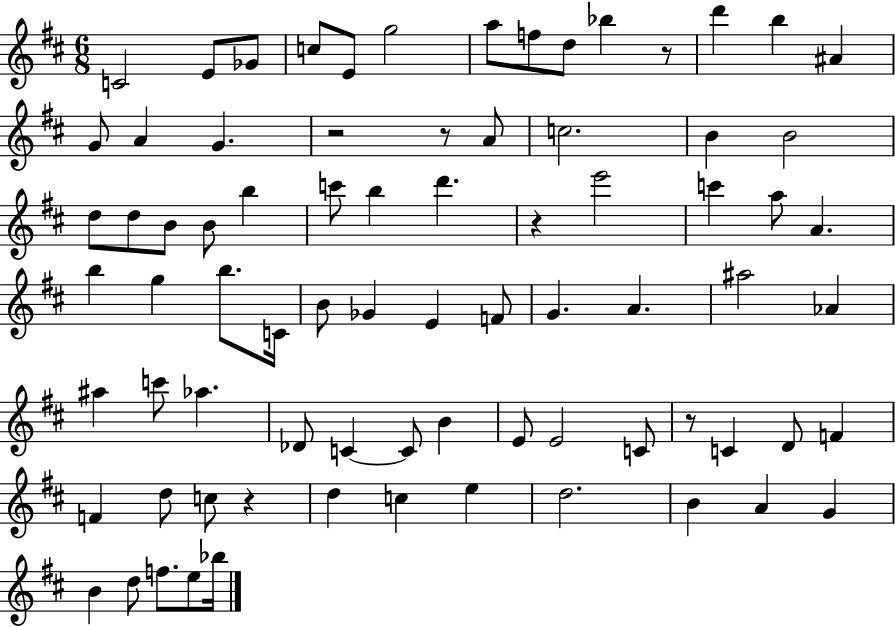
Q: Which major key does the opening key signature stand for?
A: D major